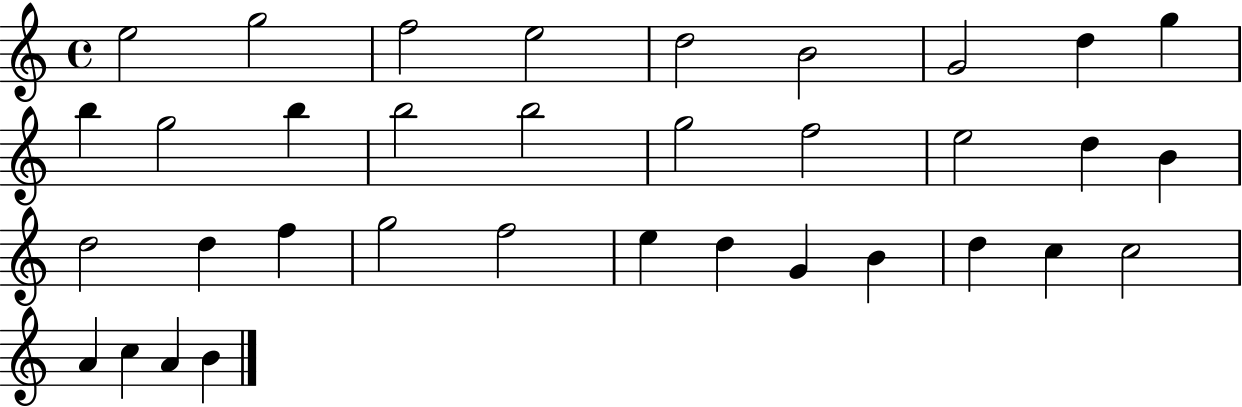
{
  \clef treble
  \time 4/4
  \defaultTimeSignature
  \key c \major
  e''2 g''2 | f''2 e''2 | d''2 b'2 | g'2 d''4 g''4 | \break b''4 g''2 b''4 | b''2 b''2 | g''2 f''2 | e''2 d''4 b'4 | \break d''2 d''4 f''4 | g''2 f''2 | e''4 d''4 g'4 b'4 | d''4 c''4 c''2 | \break a'4 c''4 a'4 b'4 | \bar "|."
}